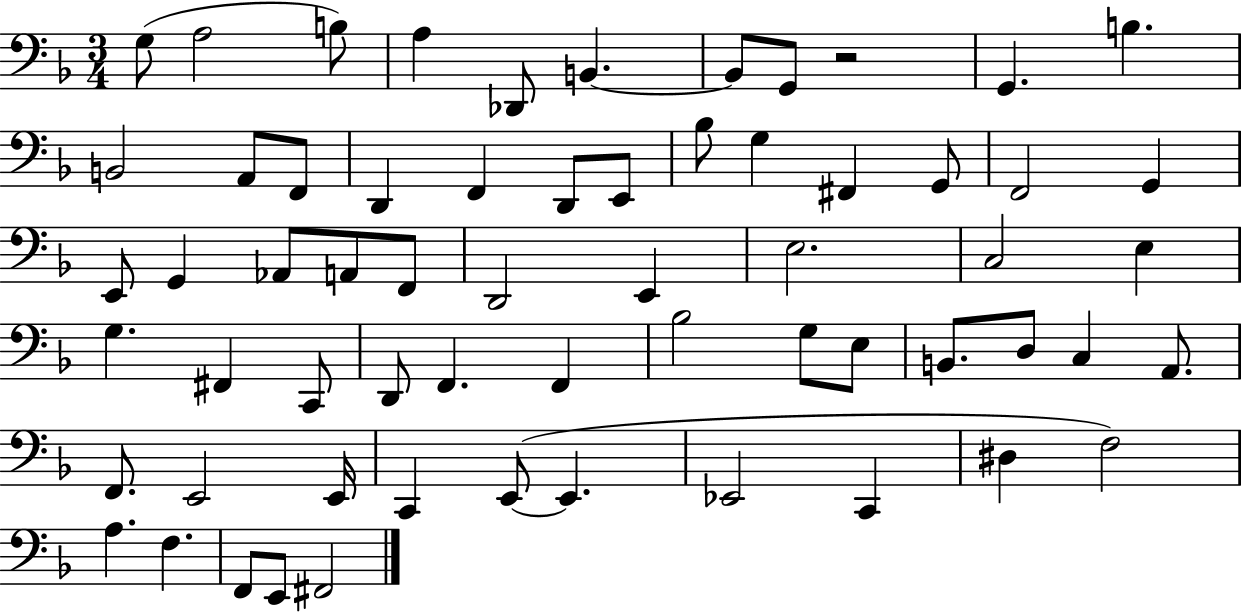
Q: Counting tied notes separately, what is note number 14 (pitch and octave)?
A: D2